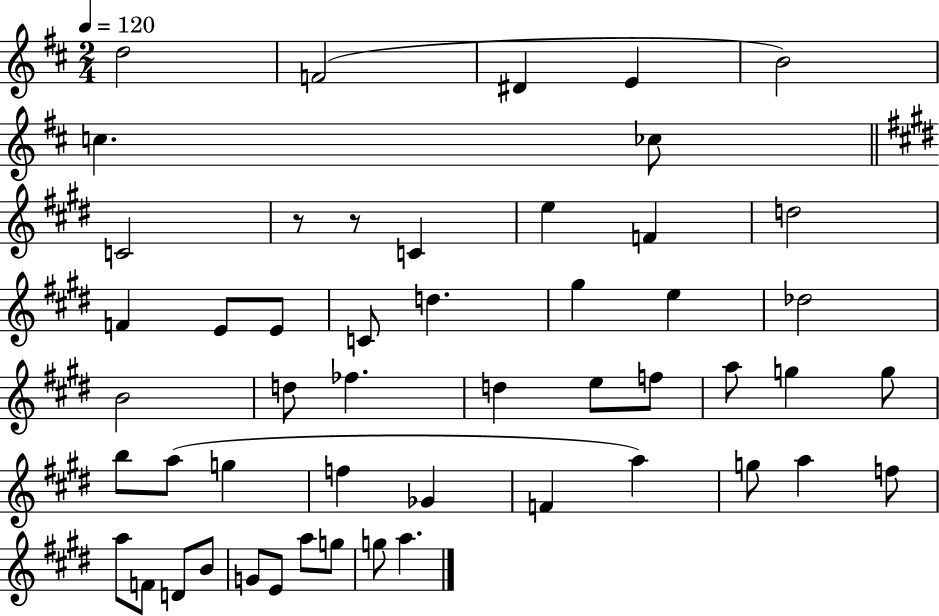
{
  \clef treble
  \numericTimeSignature
  \time 2/4
  \key d \major
  \tempo 4 = 120
  d''2 | f'2( | dis'4 e'4 | b'2) | \break c''4. ces''8 | \bar "||" \break \key e \major c'2 | r8 r8 c'4 | e''4 f'4 | d''2 | \break f'4 e'8 e'8 | c'8 d''4. | gis''4 e''4 | des''2 | \break b'2 | d''8 fes''4. | d''4 e''8 f''8 | a''8 g''4 g''8 | \break b''8 a''8( g''4 | f''4 ges'4 | f'4 a''4) | g''8 a''4 f''8 | \break a''8 f'8 d'8 b'8 | g'8 e'8 a''8 g''8 | g''8 a''4. | \bar "|."
}